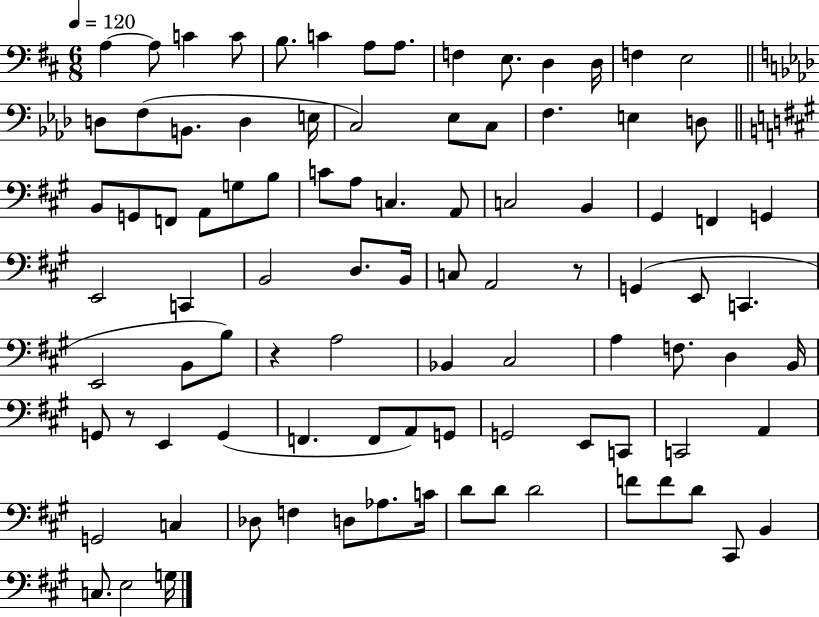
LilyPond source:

{
  \clef bass
  \numericTimeSignature
  \time 6/8
  \key d \major
  \tempo 4 = 120
  a4~ a8 c'4 c'8 | b8. c'4 a8 a8. | f4 e8. d4 d16 | f4 e2 | \break \bar "||" \break \key aes \major d8 f8( b,8. d4 e16 | c2) ees8 c8 | f4. e4 d8 | \bar "||" \break \key a \major b,8 g,8 f,8 a,8 g8 b8 | c'8 a8 c4. a,8 | c2 b,4 | gis,4 f,4 g,4 | \break e,2 c,4 | b,2 d8. b,16 | c8 a,2 r8 | g,4( e,8 c,4. | \break e,2 b,8 b8) | r4 a2 | bes,4 cis2 | a4 f8. d4 b,16 | \break g,8 r8 e,4 g,4( | f,4. f,8 a,8) g,8 | g,2 e,8 c,8 | c,2 a,4 | \break g,2 c4 | des8 f4 d8 aes8. c'16 | d'8 d'8 d'2 | f'8 f'8 d'8 cis,8 b,4 | \break c8. e2 g16 | \bar "|."
}